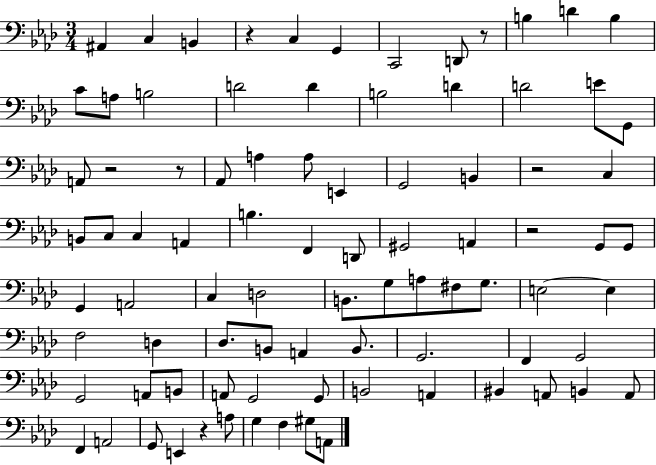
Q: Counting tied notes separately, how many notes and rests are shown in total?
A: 87